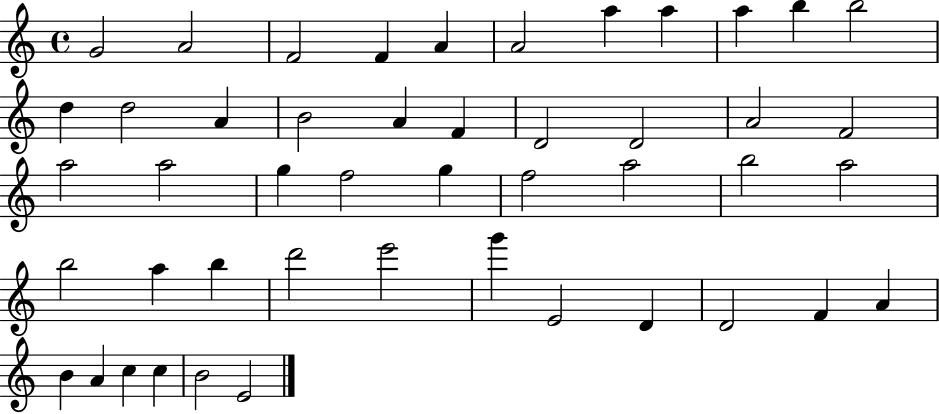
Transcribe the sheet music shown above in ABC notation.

X:1
T:
M:C
L:1/8
K:C
G4 A4 | F4 F2 A2 | A4 a2 a2 | a2 b2 b4 |
d2 d4 A2 | B4 A2 F2 | D4 D4 | A4 F4 |
a4 a4 | g2 f4 g2 | f4 a4 | b4 a4 |
b4 a2 b2 | d'4 e'4 | g'2 E4 D2 | D4 F2 A2 |
B2 A2 c2 c2 | B4 E4 |]